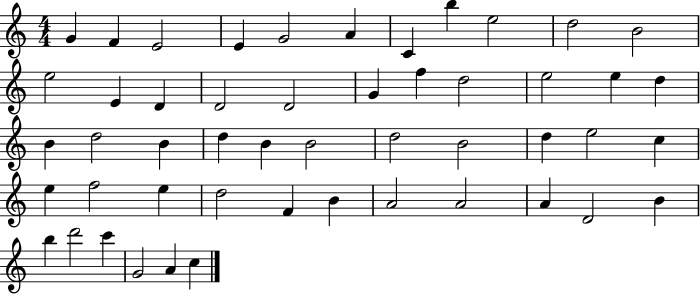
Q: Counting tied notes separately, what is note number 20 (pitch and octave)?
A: E5